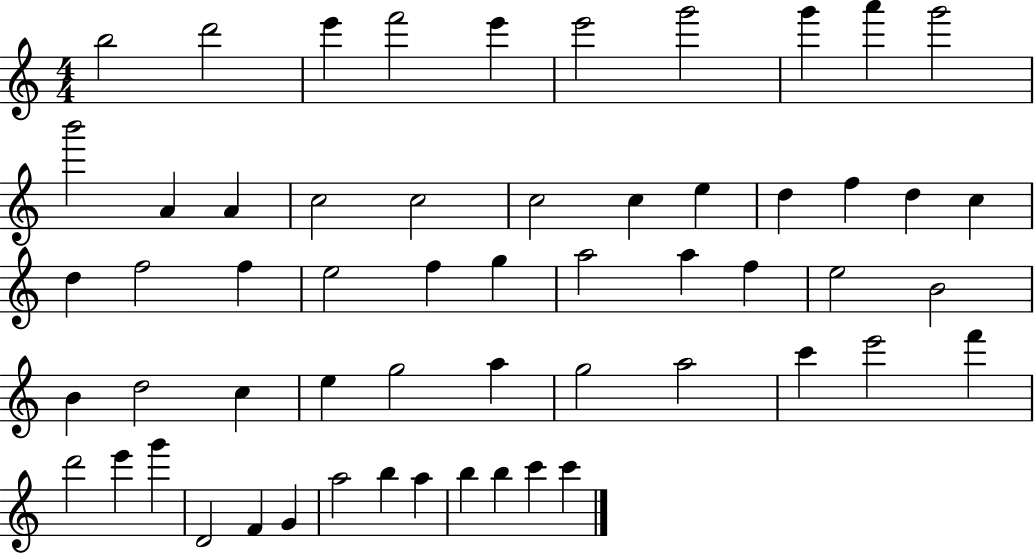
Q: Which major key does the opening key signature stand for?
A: C major